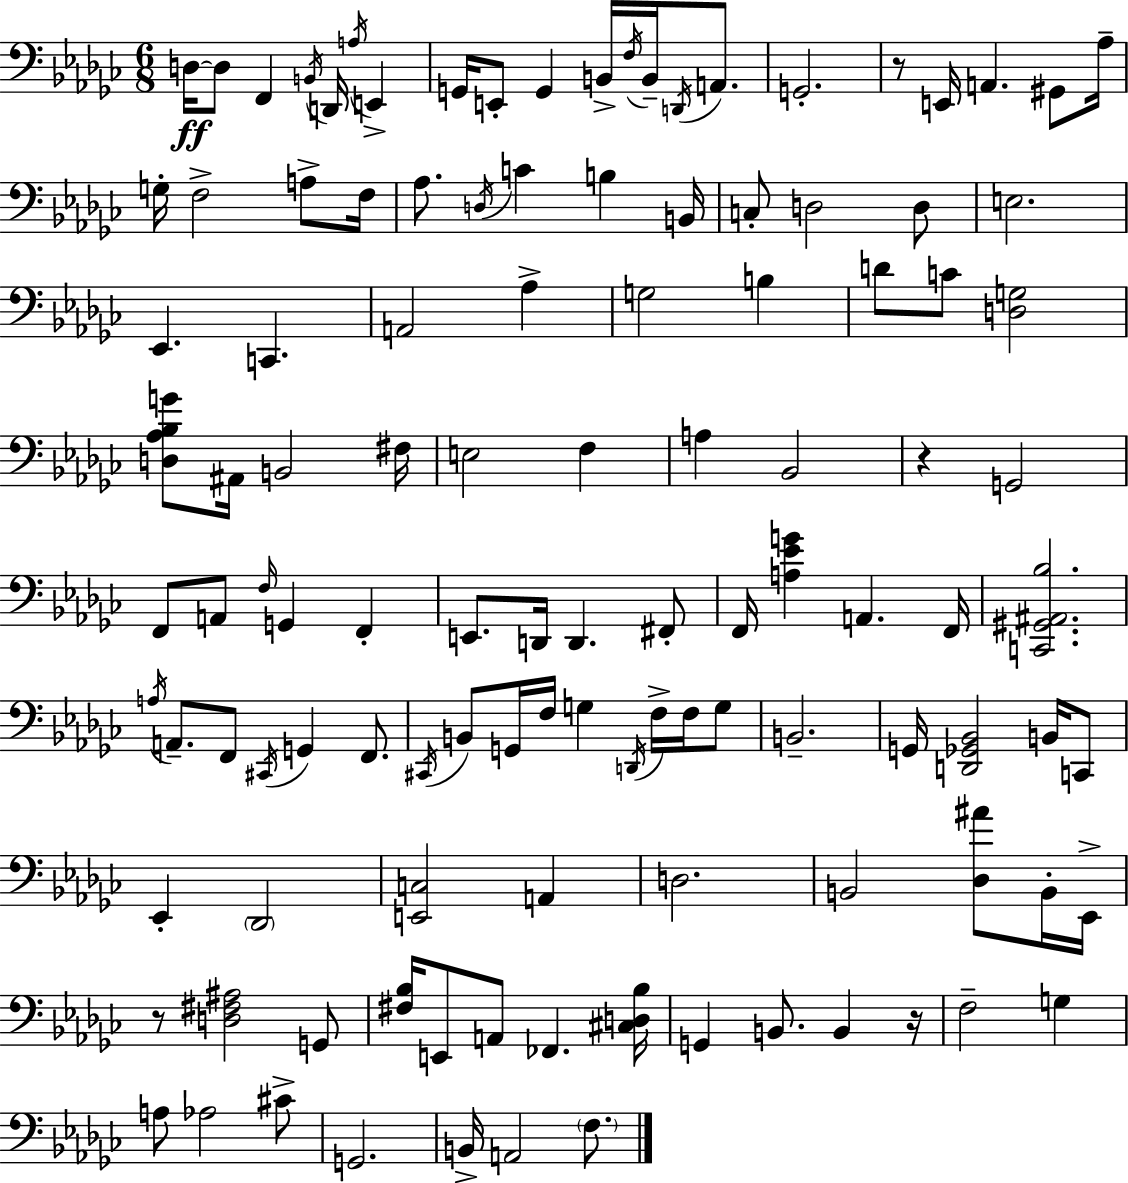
D3/s D3/e F2/q {B2/s} D2/s {A3/s} E2/q G2/s E2/e G2/q B2/s {F3/s} B2/s {D2/s} A2/e. G2/h. R/e E2/s A2/q. G#2/e Ab3/s G3/s F3/h A3/e F3/s Ab3/e. {D3/s} C4/q B3/q B2/s C3/e D3/h D3/e E3/h. Eb2/q. C2/q. A2/h Ab3/q G3/h B3/q D4/e C4/e [D3,G3]/h [D3,Ab3,Bb3,G4]/e A#2/s B2/h F#3/s E3/h F3/q A3/q Bb2/h R/q G2/h F2/e A2/e {F3/s} G2/q F2/q E2/e. D2/s D2/q. F#2/e F2/s [A3,Eb4,G4]/q A2/q. F2/s [C2,G#2,A#2,Bb3]/h. {A3/s} A2/e. F2/e {C#2/s} G2/q F2/e. {C#2/s} B2/e G2/s F3/s G3/q {D2/s} F3/s F3/s G3/e B2/h. G2/s [D2,Gb2,Bb2]/h B2/s C2/e Eb2/q Db2/h [E2,C3]/h A2/q D3/h. B2/h [Db3,A#4]/e B2/s Eb2/s R/e [D3,F#3,A#3]/h G2/e [F#3,Bb3]/s E2/e A2/e Fb2/q. [C#3,D3,Bb3]/s G2/q B2/e. B2/q R/s F3/h G3/q A3/e Ab3/h C#4/e G2/h. B2/s A2/h F3/e.